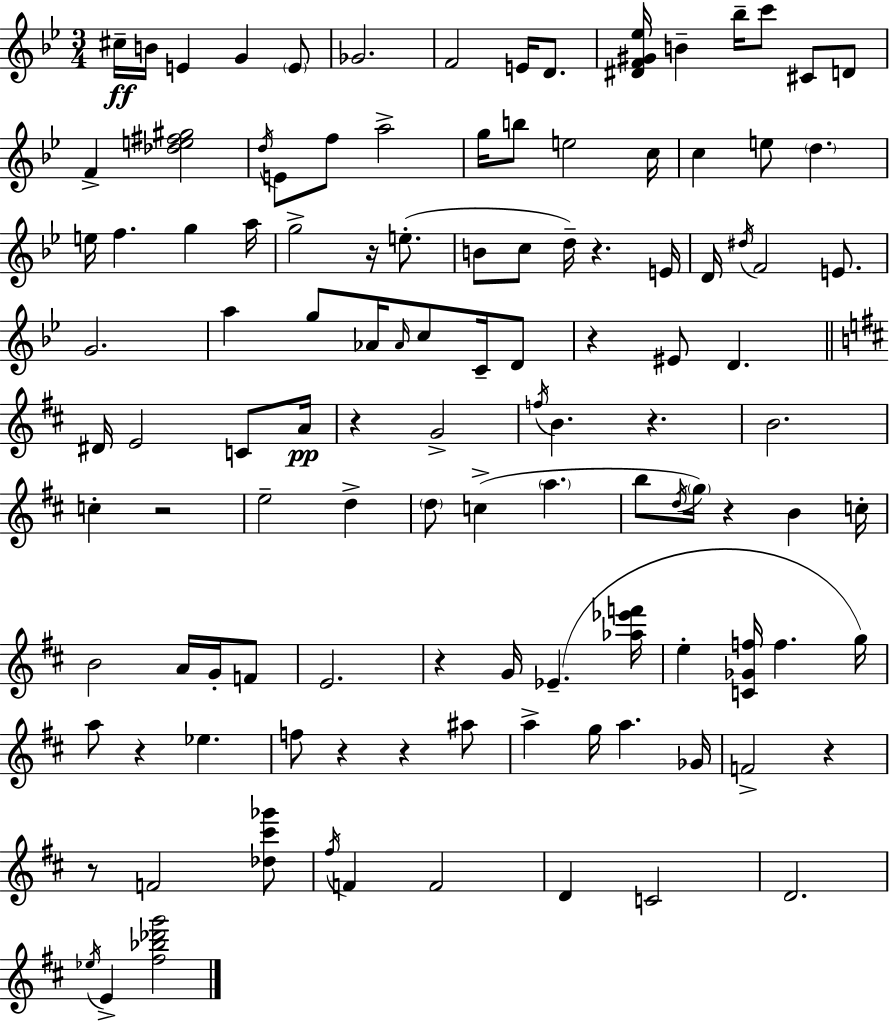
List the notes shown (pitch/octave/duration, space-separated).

C#5/s B4/s E4/q G4/q E4/e Gb4/h. F4/h E4/s D4/e. [D#4,F4,G#4,Eb5]/s B4/q Bb5/s C6/e C#4/e D4/e F4/q [Db5,E5,F#5,G#5]/h {D5/s} E4/e F5/e A5/h G5/s B5/e E5/h C5/s C5/q E5/e D5/q. E5/s F5/q. G5/q A5/s G5/h R/s E5/e. B4/e C5/e D5/s R/q. E4/s D4/s {D#5/s} F4/h E4/e. G4/h. A5/q G5/e Ab4/s {Ab4/s} C5/e C4/s D4/e R/q E#4/e D4/q. D#4/s E4/h C4/e A4/s R/q G4/h {F5/s} B4/q. R/q. B4/h. C5/q R/h E5/h D5/q D5/e C5/q A5/q. B5/e {D5/s} G5/s R/q B4/q C5/s B4/h A4/s G4/s F4/e E4/h. R/q G4/s Eb4/q. [Ab5,Eb6,F6]/s E5/q [C4,Gb4,F5]/s F5/q. G5/s A5/e R/q Eb5/q. F5/e R/q R/q A#5/e A5/q G5/s A5/q. Gb4/s F4/h R/q R/e F4/h [Db5,C#6,Gb6]/e {F#5/s} F4/q F4/h D4/q C4/h D4/h. {Eb5/s} E4/q [F#5,Bb5,Db6,G6]/h